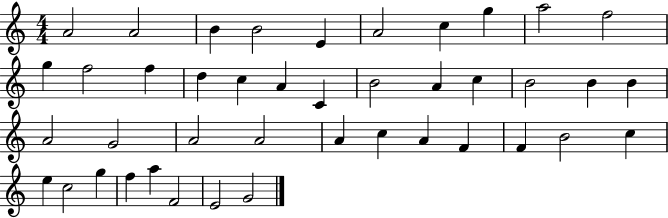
A4/h A4/h B4/q B4/h E4/q A4/h C5/q G5/q A5/h F5/h G5/q F5/h F5/q D5/q C5/q A4/q C4/q B4/h A4/q C5/q B4/h B4/q B4/q A4/h G4/h A4/h A4/h A4/q C5/q A4/q F4/q F4/q B4/h C5/q E5/q C5/h G5/q F5/q A5/q F4/h E4/h G4/h